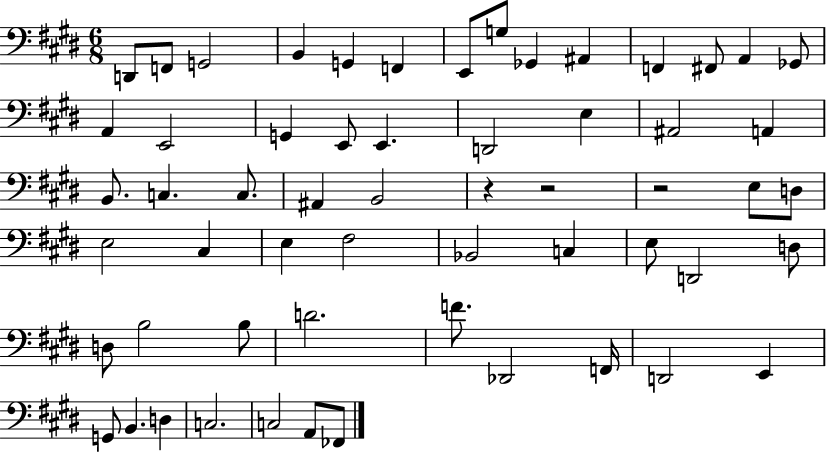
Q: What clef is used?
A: bass